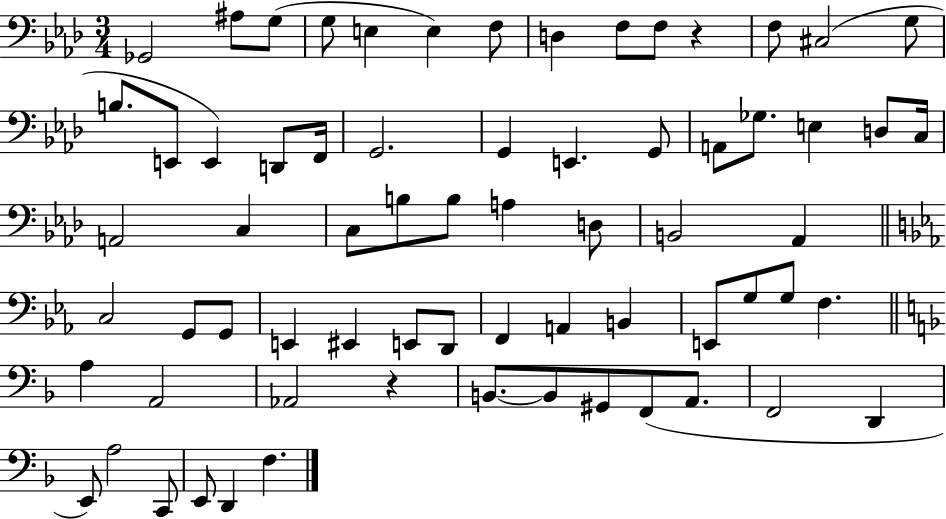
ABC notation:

X:1
T:
M:3/4
L:1/8
K:Ab clef=bass
_G,,4 ^A, (=G, | G, =E,2 =E,2) F, | =D,2 F, F, z2 | F, (^C,4 G, |
=B,3/2 =E,, =E,,2) =D,, F,,/2 | G,,6 | G,,2 =E,,3 G,, | =A,, _G,3/2 =E,2 =D, C,/2 |
=A,,4 C,2 | C, =B, =B, =A,2 =D, | =B,,4 A,,2 ||
K:Eb clef=bass
C,4 G,, G,, | =E,,2 ^E,,2 =E,, D,, | F,,2 =A,,2 =B,,2 | =E,, G, G, F,3 ||
K:F clef=bass
A,2 A,,4 | _A,,4 z2 | =B,,3/2- =B,, ^G,, (F,, A,,3/2 | F,,4 D,,2 |
E,,) A,4 C,, | E,, D,,2 F,3 |]